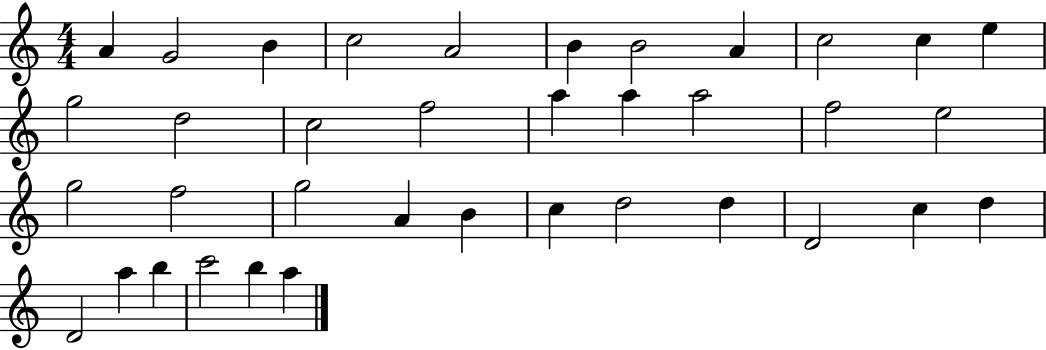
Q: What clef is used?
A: treble